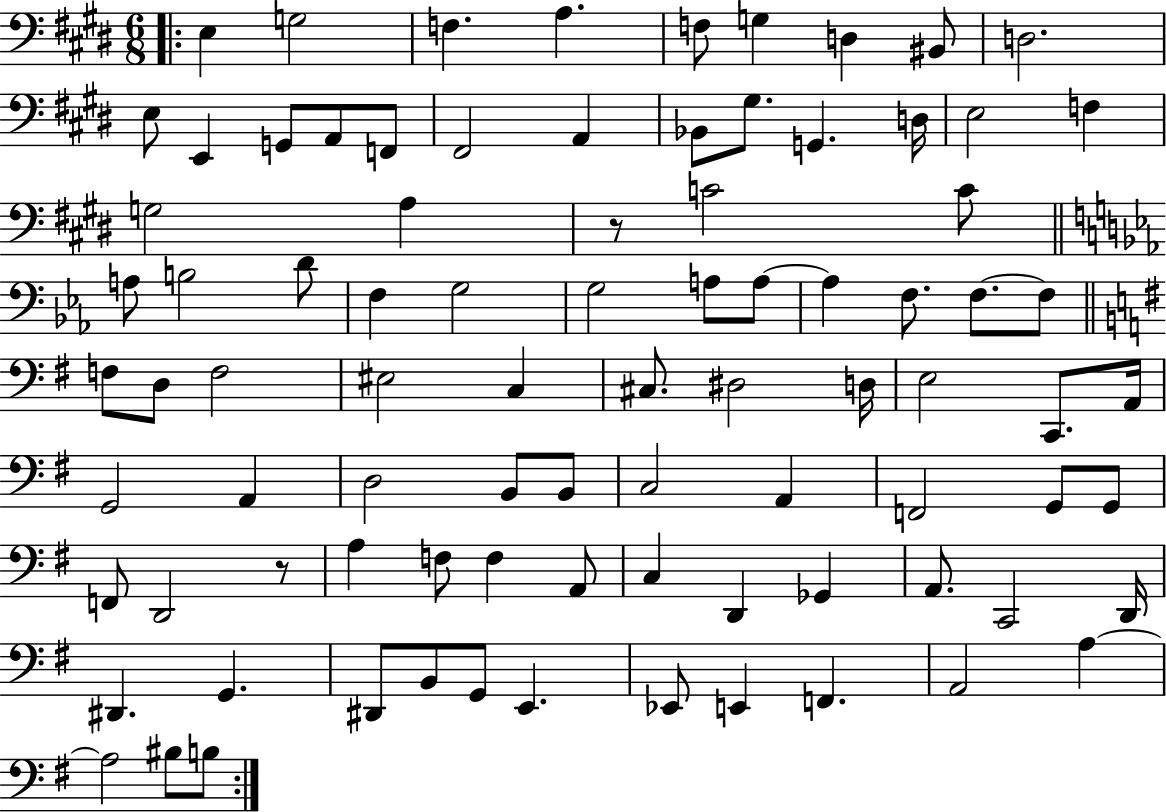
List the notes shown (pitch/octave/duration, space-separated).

E3/q G3/h F3/q. A3/q. F3/e G3/q D3/q B#2/e D3/h. E3/e E2/q G2/e A2/e F2/e F#2/h A2/q Bb2/e G#3/e. G2/q. D3/s E3/h F3/q G3/h A3/q R/e C4/h C4/e A3/e B3/h D4/e F3/q G3/h G3/h A3/e A3/e A3/q F3/e. F3/e. F3/e F3/e D3/e F3/h E#3/h C3/q C#3/e. D#3/h D3/s E3/h C2/e. A2/s G2/h A2/q D3/h B2/e B2/e C3/h A2/q F2/h G2/e G2/e F2/e D2/h R/e A3/q F3/e F3/q A2/e C3/q D2/q Gb2/q A2/e. C2/h D2/s D#2/q. G2/q. D#2/e B2/e G2/e E2/q. Eb2/e E2/q F2/q. A2/h A3/q A3/h B#3/e B3/e